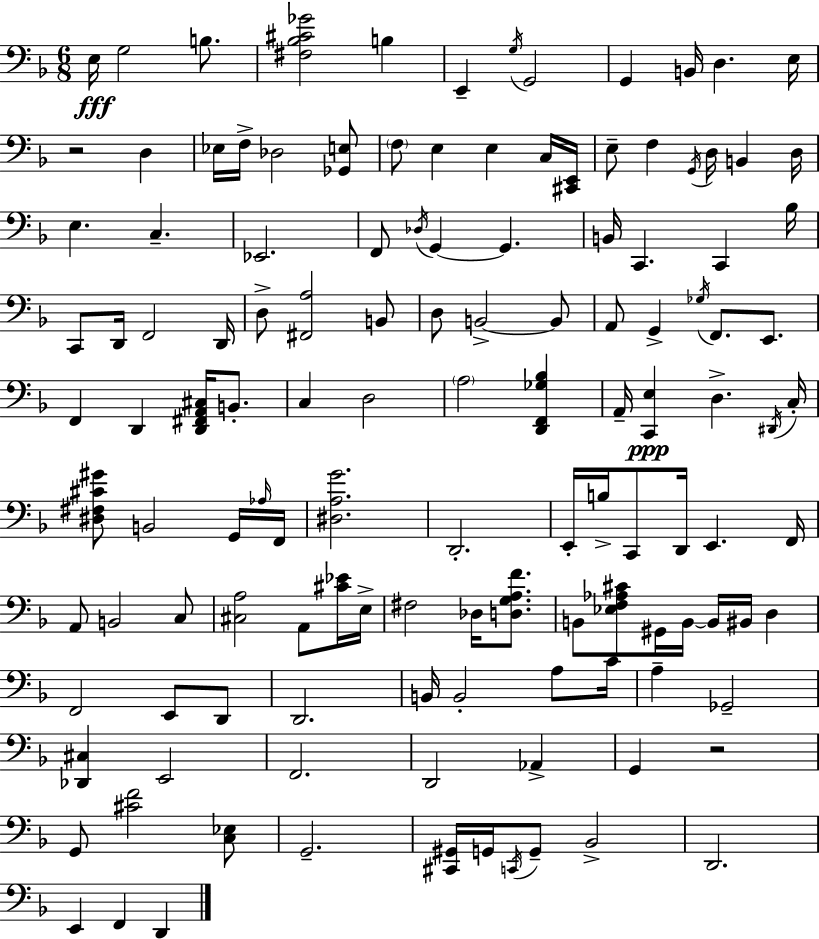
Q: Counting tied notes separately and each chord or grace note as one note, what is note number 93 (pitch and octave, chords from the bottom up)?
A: G#2